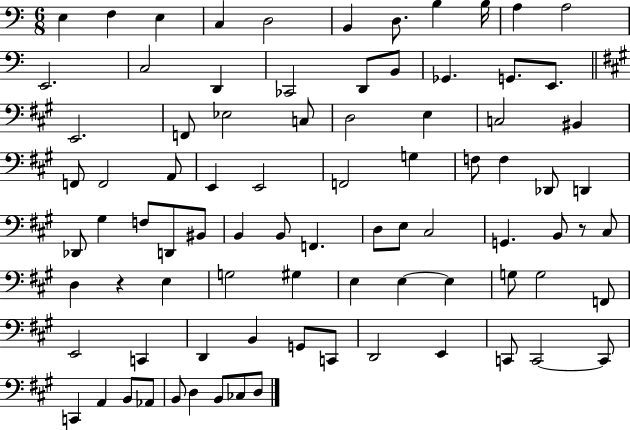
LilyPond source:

{
  \clef bass
  \numericTimeSignature
  \time 6/8
  \key c \major
  e4 f4 e4 | c4 d2 | b,4 d8. b4 b16 | a4 a2 | \break e,2. | c2 d,4 | ces,2 d,8 b,8 | ges,4. g,8. e,8. | \break \bar "||" \break \key a \major e,2. | f,8 ees2 c8 | d2 e4 | c2 bis,4 | \break f,8 f,2 a,8 | e,4 e,2 | f,2 g4 | f8 f4 des,8 d,4 | \break des,8 gis4 f8 d,8 bis,8 | b,4 b,8 f,4. | d8 e8 cis2 | g,4. b,8 r8 cis8 | \break d4 r4 e4 | g2 gis4 | e4 e4~ e4 | g8 g2 f,8 | \break e,2 c,4 | d,4 b,4 g,8 c,8 | d,2 e,4 | c,8 c,2~ c,8 | \break c,4 a,4 b,8 aes,8 | b,8 d4 b,8 ces8 d8 | \bar "|."
}